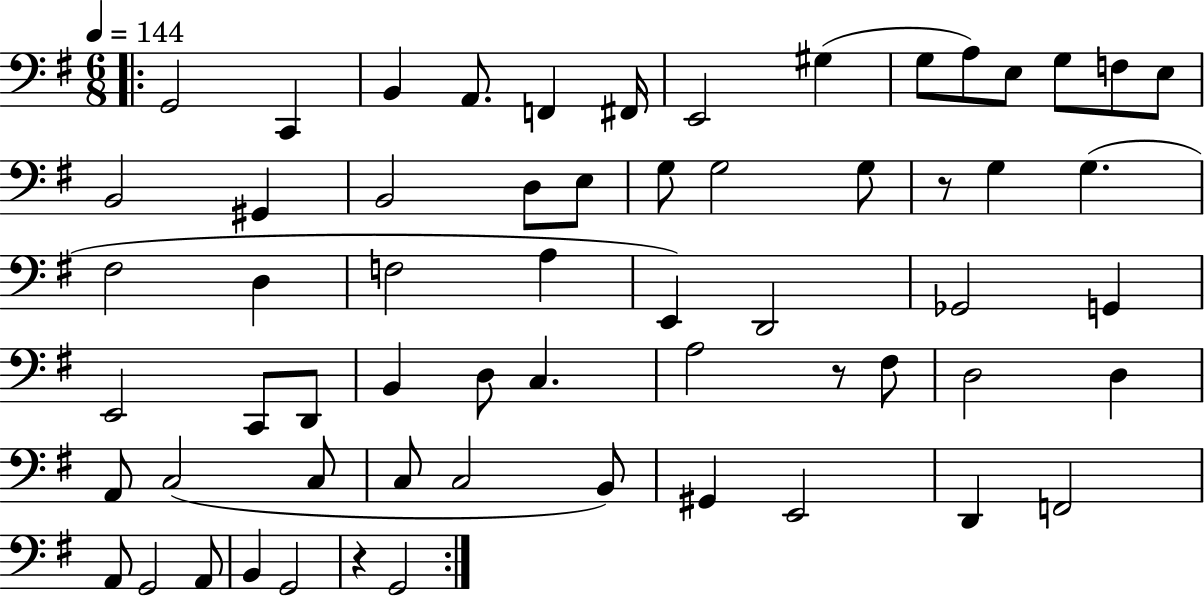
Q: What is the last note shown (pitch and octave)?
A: G2